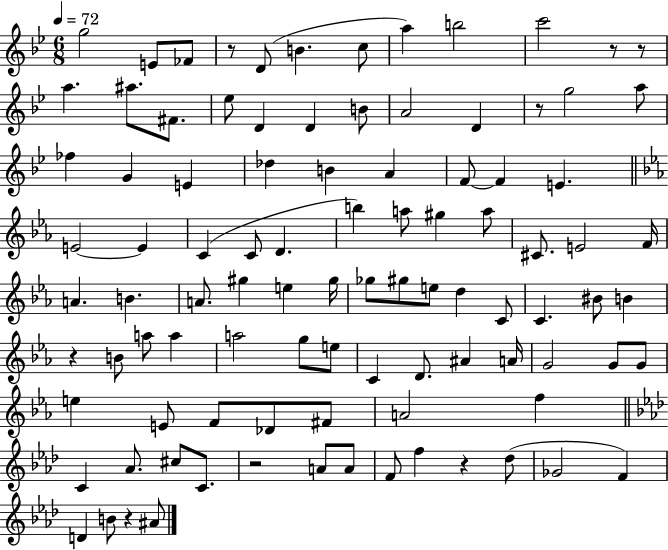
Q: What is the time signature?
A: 6/8